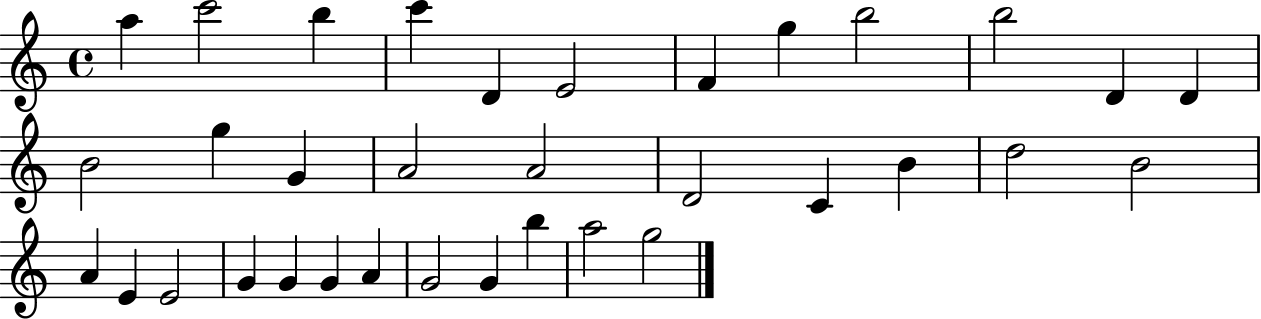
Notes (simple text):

A5/q C6/h B5/q C6/q D4/q E4/h F4/q G5/q B5/h B5/h D4/q D4/q B4/h G5/q G4/q A4/h A4/h D4/h C4/q B4/q D5/h B4/h A4/q E4/q E4/h G4/q G4/q G4/q A4/q G4/h G4/q B5/q A5/h G5/h